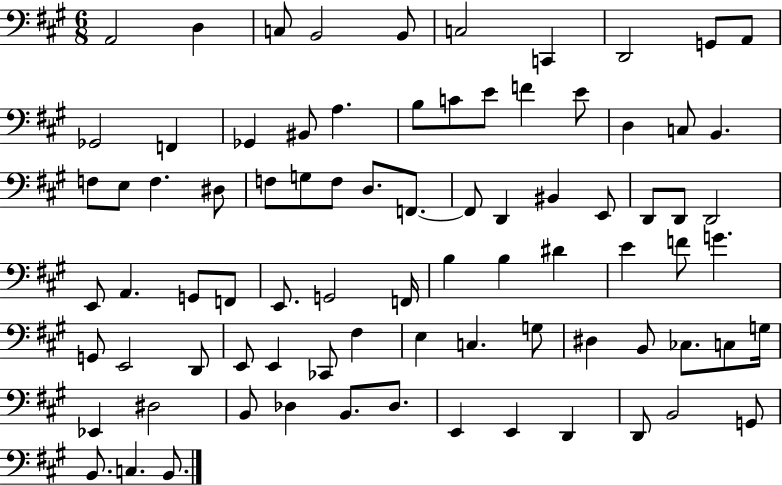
X:1
T:
M:6/8
L:1/8
K:A clef=bass
A,,4 D,2 | =C, B,,4 B,, | =C,4 =C,,2 | D,,4 =G,, A,, |
_G,,4 =F,,2 | _G,,2 ^B,, A,3 | B, =C E =F2 E | D,2 =C, B,,3 |
=F, E, =F,3 ^D, | =F, =G, =F, D,3/2 =F,,3/2- | =F,, D,,2 ^B,,2 E,, | D,, D,, D,,4 |
E,, A,,3 =G,, =F,, | E,,3/2 =G,,4 =F,,/2 | B,2 B,2 ^D2 | E2 =F =G3 |
=G,, E,,4 D,, | E,, E,,2 _C,, F,2 | E,2 =C,3 =G, | ^D,2 B,, _C,3/2 =C, =G,/2 |
_E,,2 ^D,4 | B,, _D,2 B,,3/2 _D,3/2 | E,,2 E,,2 D,,2 | D,, B,,4 =G,, |
B,,3/2 =C,3 B,,3/2 |]